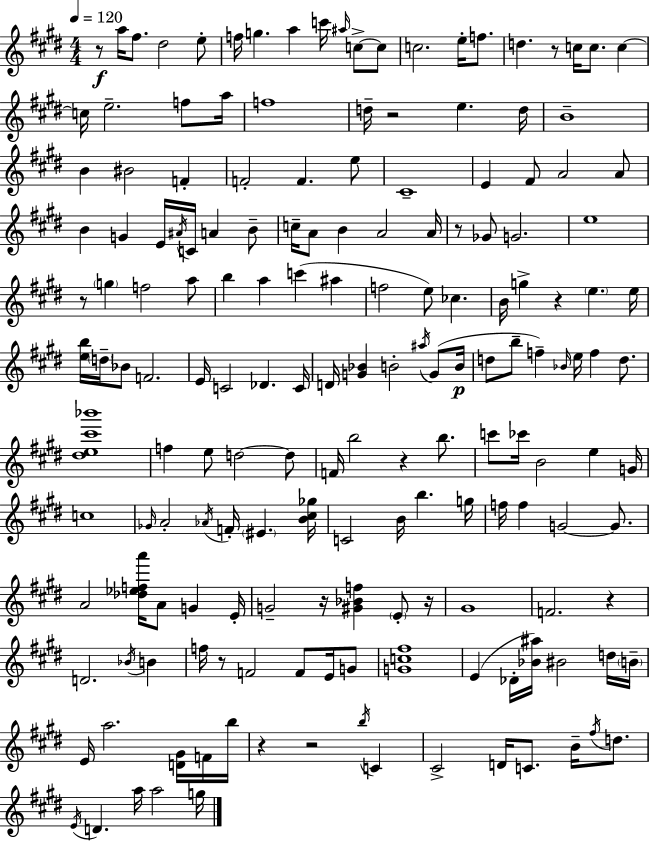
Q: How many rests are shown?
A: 13